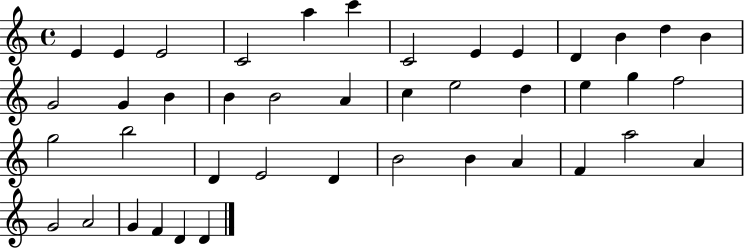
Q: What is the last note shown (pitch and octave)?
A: D4